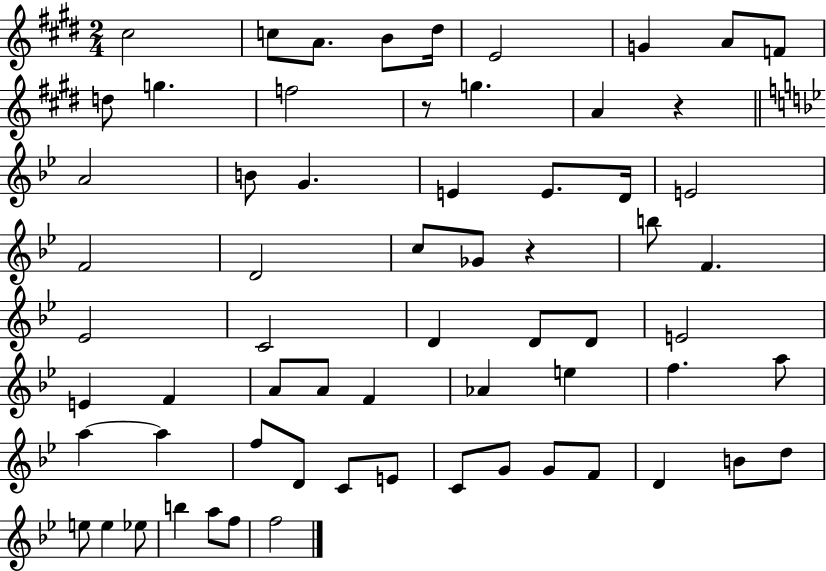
C#5/h C5/e A4/e. B4/e D#5/s E4/h G4/q A4/e F4/e D5/e G5/q. F5/h R/e G5/q. A4/q R/q A4/h B4/e G4/q. E4/q E4/e. D4/s E4/h F4/h D4/h C5/e Gb4/e R/q B5/e F4/q. Eb4/h C4/h D4/q D4/e D4/e E4/h E4/q F4/q A4/e A4/e F4/q Ab4/q E5/q F5/q. A5/e A5/q A5/q F5/e D4/e C4/e E4/e C4/e G4/e G4/e F4/e D4/q B4/e D5/e E5/e E5/q Eb5/e B5/q A5/e F5/e F5/h